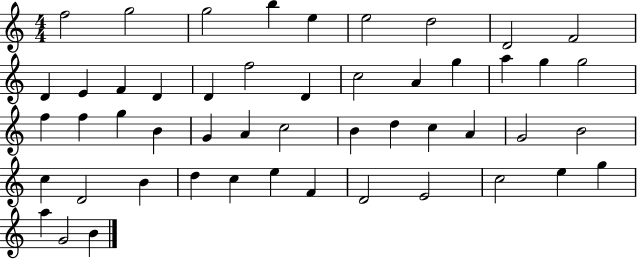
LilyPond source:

{
  \clef treble
  \numericTimeSignature
  \time 4/4
  \key c \major
  f''2 g''2 | g''2 b''4 e''4 | e''2 d''2 | d'2 f'2 | \break d'4 e'4 f'4 d'4 | d'4 f''2 d'4 | c''2 a'4 g''4 | a''4 g''4 g''2 | \break f''4 f''4 g''4 b'4 | g'4 a'4 c''2 | b'4 d''4 c''4 a'4 | g'2 b'2 | \break c''4 d'2 b'4 | d''4 c''4 e''4 f'4 | d'2 e'2 | c''2 e''4 g''4 | \break a''4 g'2 b'4 | \bar "|."
}